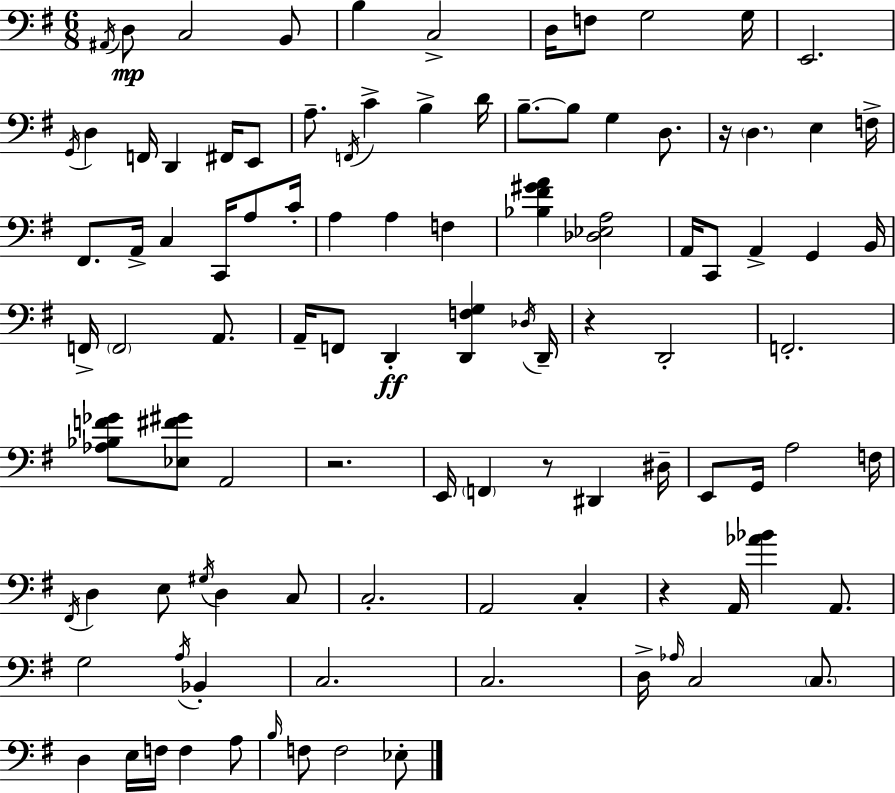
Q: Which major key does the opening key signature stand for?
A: G major